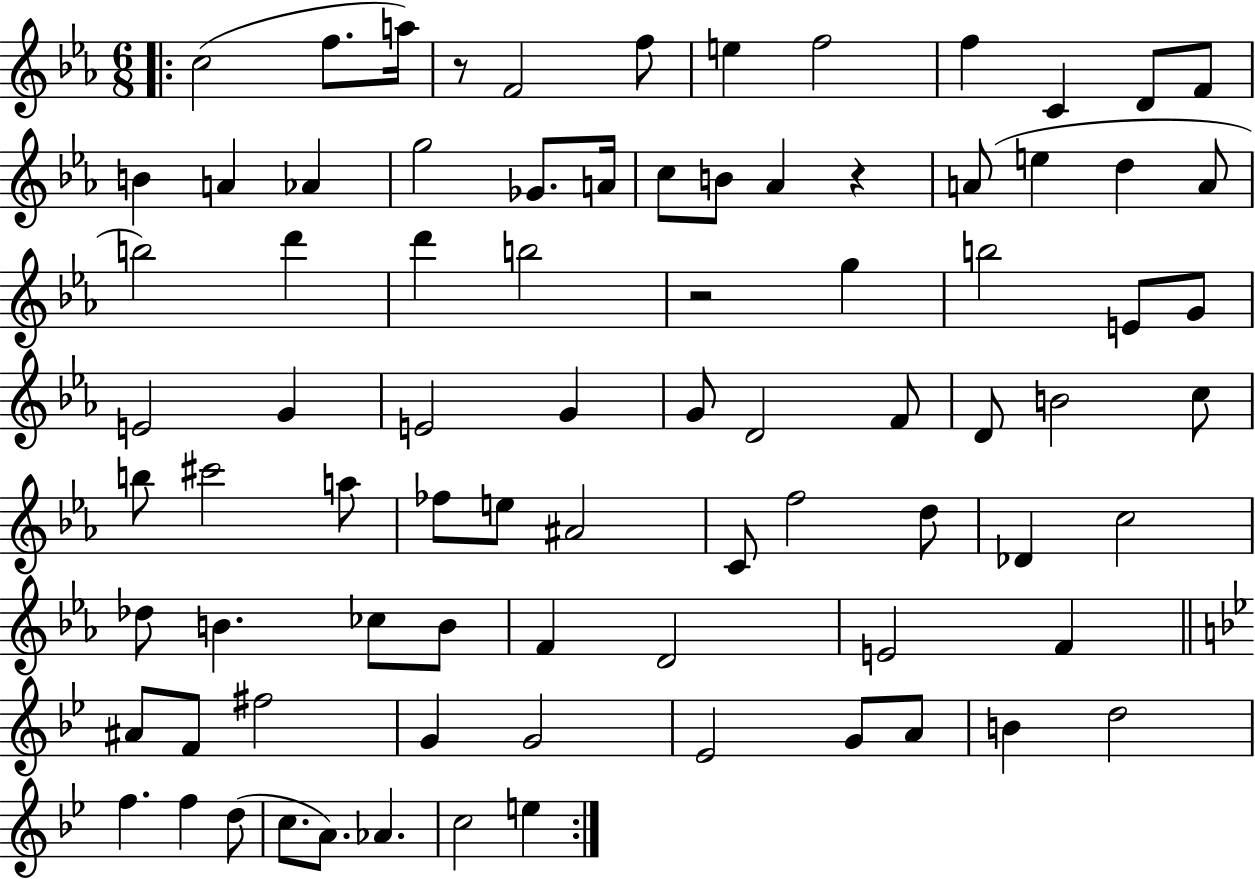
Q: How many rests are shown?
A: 3